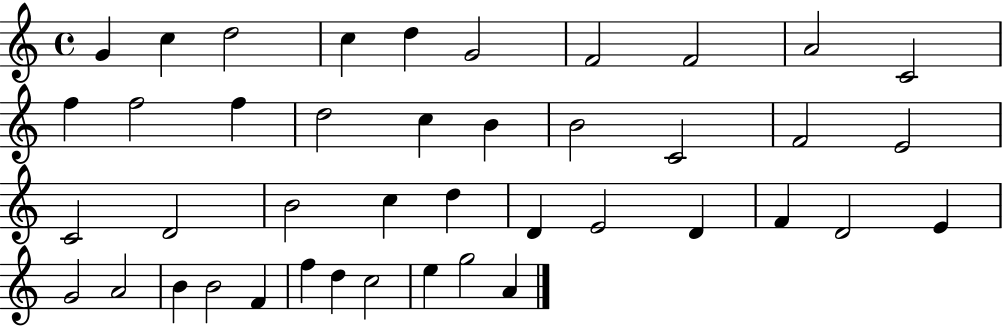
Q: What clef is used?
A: treble